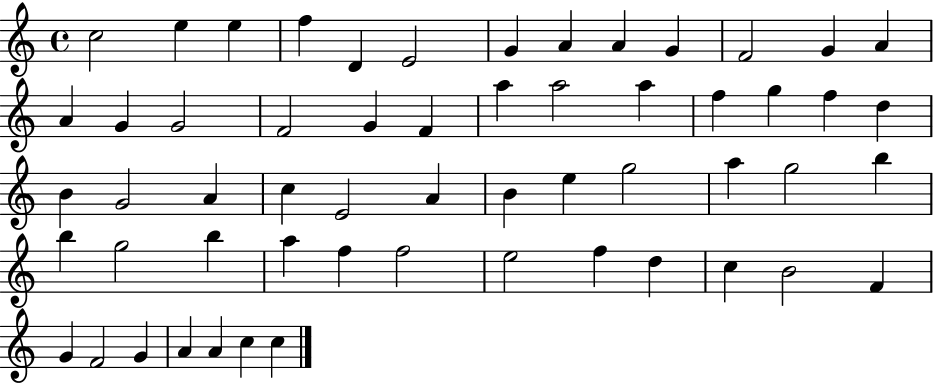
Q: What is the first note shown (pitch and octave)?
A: C5